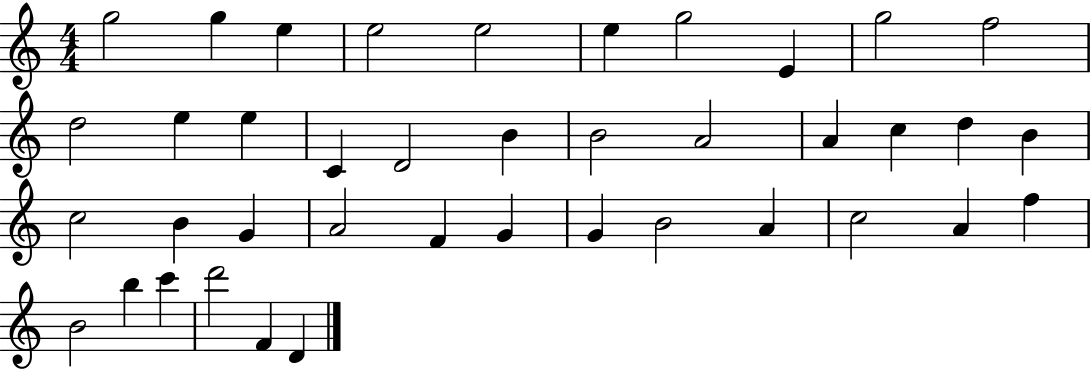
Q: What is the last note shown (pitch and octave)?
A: D4